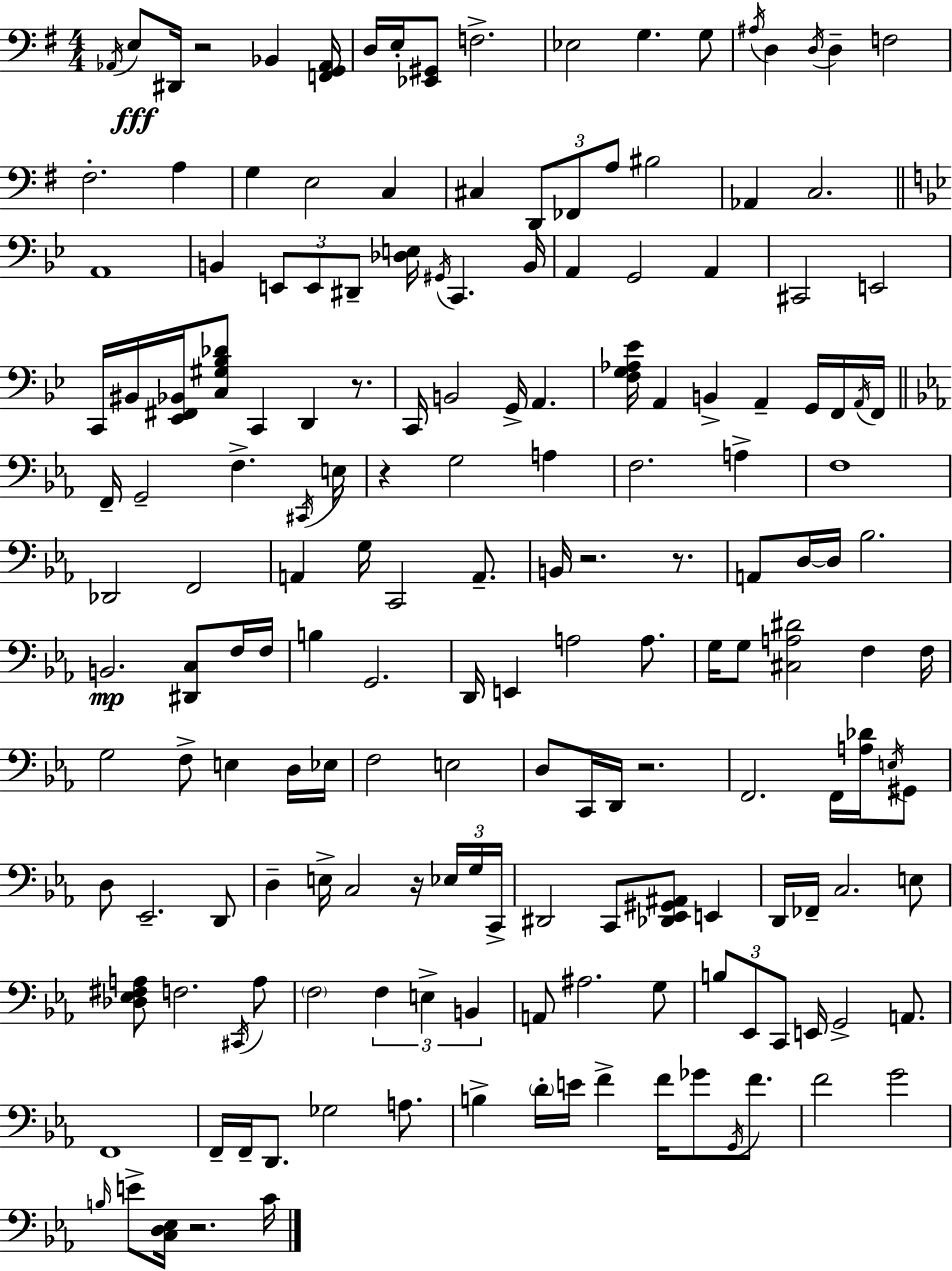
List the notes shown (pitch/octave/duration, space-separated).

{Ab2/s} E3/e D#2/s R/h Bb2/q [F2,G2,Ab2]/s D3/s E3/s [Eb2,G#2]/e F3/h. Eb3/h G3/q. G3/e {A#3/s} D3/q {D3/s} D3/q F3/h F#3/h. A3/q G3/q E3/h C3/q C#3/q 3(D2/e Fb2/e A3/e) B#3/h Ab2/q C3/h. A2/w B2/q 3(E2/e E2/e D#2/e) [Db3,E3]/s {G#2/s} C2/q. B2/s A2/q G2/h A2/q C#2/h E2/h C2/s B#2/s [Eb2,F#2,Bb2]/s [C3,G#3,Bb3,Db4]/e C2/q D2/q R/e. C2/s B2/h G2/s A2/q. [F3,G3,Ab3,Eb4]/s A2/q B2/q A2/q G2/s F2/s {A2/s} F2/s F2/s G2/h F3/q. {C#2/s} E3/s R/q G3/h A3/q F3/h. A3/q F3/w Db2/h F2/h A2/q G3/s C2/h A2/e. B2/s R/h. R/e. A2/e D3/s D3/s Bb3/h. B2/h. [D#2,C3]/e F3/s F3/s B3/q G2/h. D2/s E2/q A3/h A3/e. G3/s G3/e [C#3,A3,D#4]/h F3/q F3/s G3/h F3/e E3/q D3/s Eb3/s F3/h E3/h D3/e C2/s D2/s R/h. F2/h. F2/s [A3,Db4]/s {E3/s} G#2/e D3/e Eb2/h. D2/e D3/q E3/s C3/h R/s 3(Eb3/s G3/s C2/s) D#2/h C2/e [Db2,Eb2,G#2,A#2]/e E2/q D2/s Fb2/s C3/h. E3/e [Db3,Eb3,F#3,A3]/e F3/h. {C#2/s} A3/e F3/h 3(F3/q E3/q B2/q) A2/e A#3/h. G3/e 3(B3/e Eb2/e C2/e) E2/s G2/h A2/e. F2/w F2/s F2/s D2/e. Gb3/h A3/e. B3/q D4/s E4/s F4/q F4/s Gb4/e {G2/s} F4/e. F4/h G4/h {B3/s} E4/e [C3,D3,Eb3]/s R/h. C4/s